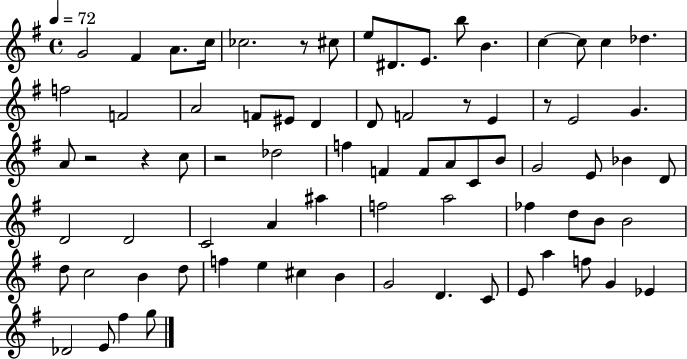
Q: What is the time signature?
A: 4/4